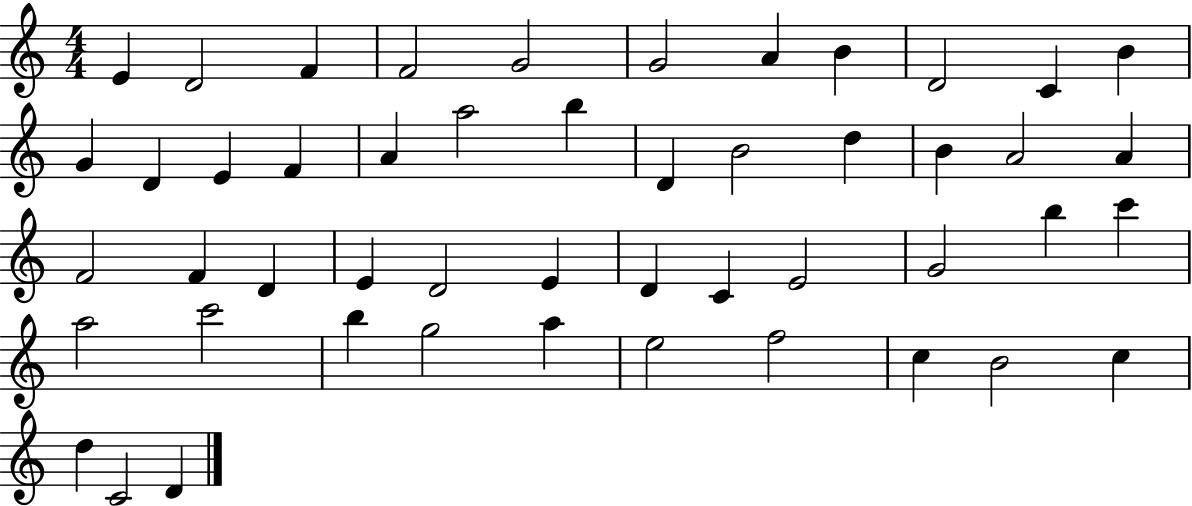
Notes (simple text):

E4/q D4/h F4/q F4/h G4/h G4/h A4/q B4/q D4/h C4/q B4/q G4/q D4/q E4/q F4/q A4/q A5/h B5/q D4/q B4/h D5/q B4/q A4/h A4/q F4/h F4/q D4/q E4/q D4/h E4/q D4/q C4/q E4/h G4/h B5/q C6/q A5/h C6/h B5/q G5/h A5/q E5/h F5/h C5/q B4/h C5/q D5/q C4/h D4/q